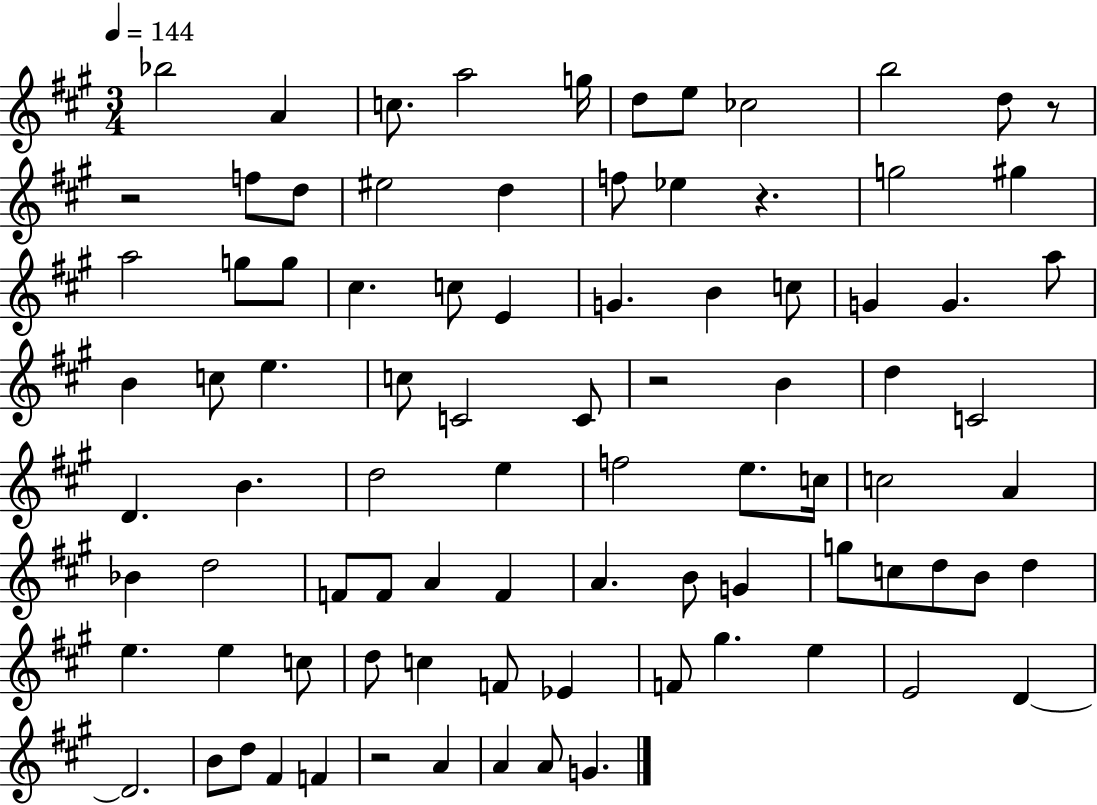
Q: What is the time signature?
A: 3/4